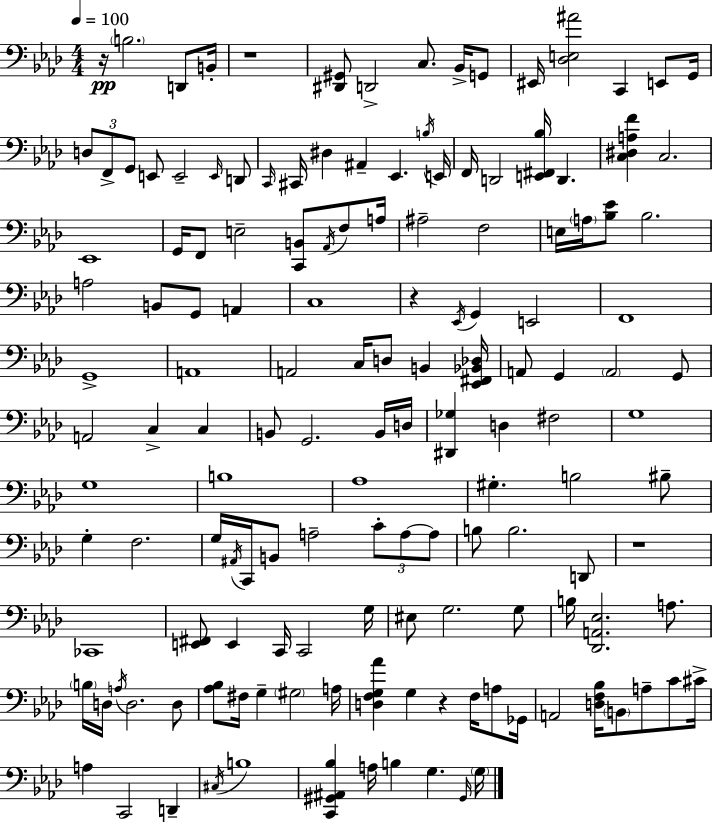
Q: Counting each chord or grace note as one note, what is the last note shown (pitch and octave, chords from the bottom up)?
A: G3